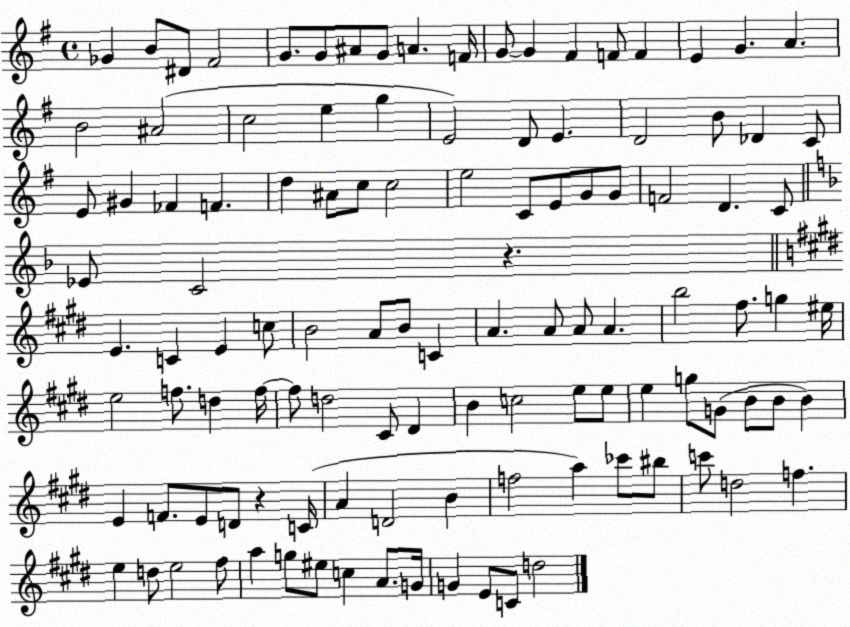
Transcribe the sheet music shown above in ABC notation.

X:1
T:
M:C
L:1/8
K:G
_G2 B ^D F4 | G3/2 G ^A G =A3 =F/2 | G- G2 F2 =F =F2 | E2 G3 A3 |
B4 (^A4 | c4 e2 g2 | E4) D E3 | D4 B _D2 C |
E ^G2 _F2 =F3 | d2 ^A c c4 | e4 C E G G | =F4 D3 C ||
K:F
_E C4 z3 ||
K:E
E3 =C2 E2 =c | B4 A B =C2 | A3 A A A3 | b4 f3/2 =g2 ^e/2 |
e4 =f3/2 =d2 =f/2- | =f =d4 C ^D2 | B2 =c4 e e | e2 =g (=G B B B2) |
E2 =F3/2 E =D z2 (=C/2 | A2 =D4 B2 | =f4 a2) _c' ^b | =c' =d4 =f3 |
e2 =d e4 f | a2 =g ^e =c2 A3/2 =G/2 | =G2 E =C =d4 |]